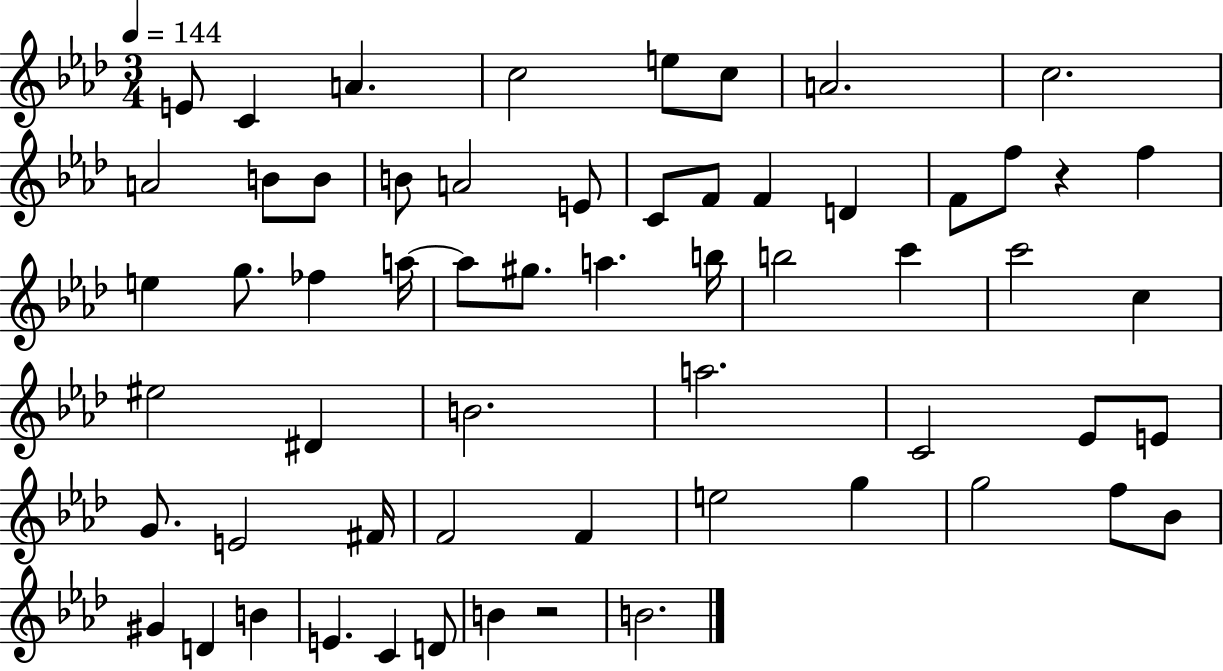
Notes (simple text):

E4/e C4/q A4/q. C5/h E5/e C5/e A4/h. C5/h. A4/h B4/e B4/e B4/e A4/h E4/e C4/e F4/e F4/q D4/q F4/e F5/e R/q F5/q E5/q G5/e. Fb5/q A5/s A5/e G#5/e. A5/q. B5/s B5/h C6/q C6/h C5/q E#5/h D#4/q B4/h. A5/h. C4/h Eb4/e E4/e G4/e. E4/h F#4/s F4/h F4/q E5/h G5/q G5/h F5/e Bb4/e G#4/q D4/q B4/q E4/q. C4/q D4/e B4/q R/h B4/h.